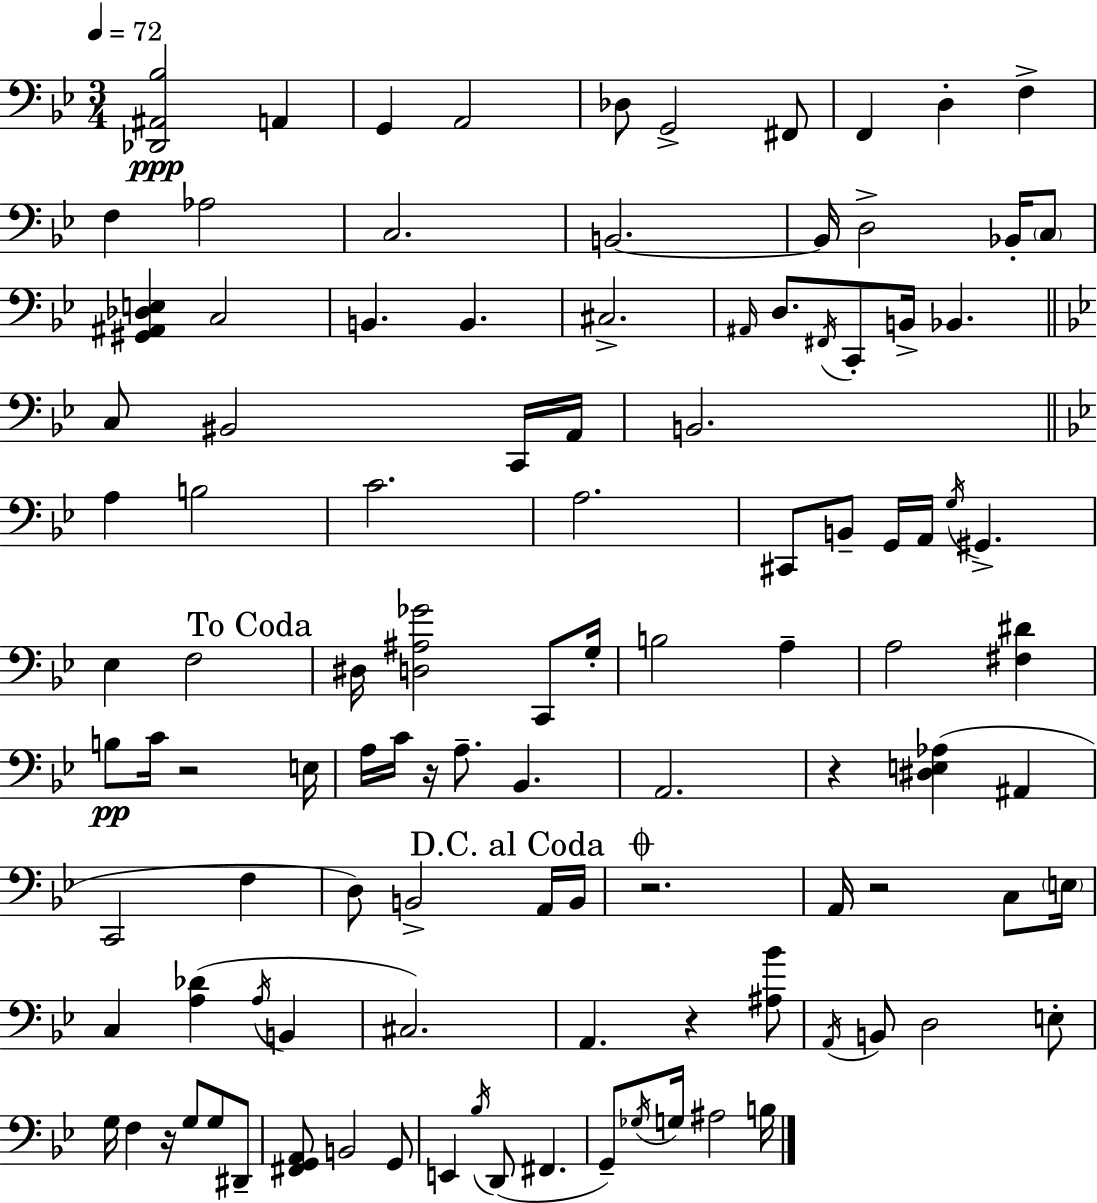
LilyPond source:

{
  \clef bass
  \numericTimeSignature
  \time 3/4
  \key g \minor
  \tempo 4 = 72
  <des, ais, bes>2\ppp a,4 | g,4 a,2 | des8 g,2-> fis,8 | f,4 d4-. f4-> | \break f4 aes2 | c2. | b,2.~ | b,16 d2-> bes,16-. \parenthesize c8 | \break <gis, ais, des e>4 c2 | b,4. b,4. | cis2.-> | \grace { ais,16 } d8. \acciaccatura { fis,16 } c,8-. b,16-> bes,4. | \break \bar "||" \break \key bes \major c8 bis,2 c,16 a,16 | b,2. | \bar "||" \break \key g \minor a4 b2 | c'2. | a2. | cis,8 b,8-- g,16 a,16 \acciaccatura { g16 } gis,4.-> | \break ees4 f2 | \once \override Score.RehearsalMark.break-visibility = #begin-of-line-invisible \once \override Score.RehearsalMark.self-alignment-X = #RIGHT \mark "To Coda" dis16 <d ais ges'>2 c,8 g16-. | b2 a4-- | a2 <fis dis'>4 | \break b8\pp c'16 r2 e16 | a16 c'16 r16 a8.-- bes,4. | a,2. | r4 <dis e aes>4( ais,4 | \break c,2 f4 | d8) b,2-> a,16 b,16 | \once \override Score.RehearsalMark.break-visibility = #begin-of-line-invisible \once \override Score.RehearsalMark.self-alignment-X = #RIGHT \mark "D.C. al Coda" <>^\markup { \musicglyph "scripts.coda" } r2. | a,16 r2 c8 \parenthesize e16 | \break c4 <a des'>4( \acciaccatura { a16 } b,4 | cis2.) | a,4. r4 <ais bes'>8 | \acciaccatura { a,16 } b,8 d2 e8-. | \break g16 f4 r16 g8 g8 dis,8-- | <fis, g, a,>8 b,2 g,8 | e,4 \acciaccatura { bes16 } d,8( fis,4. | g,8--) \acciaccatura { ges16 } g16 ais2 b16 | \break \bar "|."
}